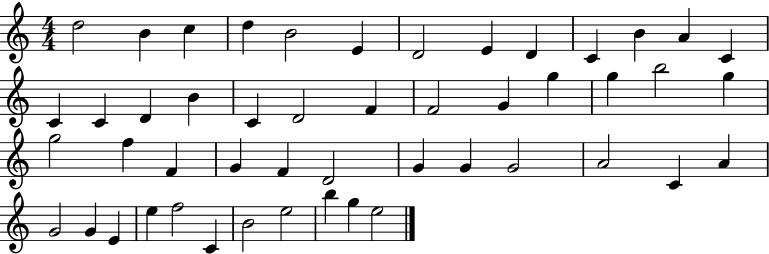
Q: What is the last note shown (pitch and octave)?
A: E5